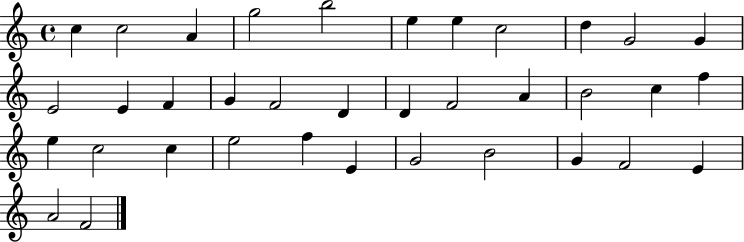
{
  \clef treble
  \time 4/4
  \defaultTimeSignature
  \key c \major
  c''4 c''2 a'4 | g''2 b''2 | e''4 e''4 c''2 | d''4 g'2 g'4 | \break e'2 e'4 f'4 | g'4 f'2 d'4 | d'4 f'2 a'4 | b'2 c''4 f''4 | \break e''4 c''2 c''4 | e''2 f''4 e'4 | g'2 b'2 | g'4 f'2 e'4 | \break a'2 f'2 | \bar "|."
}